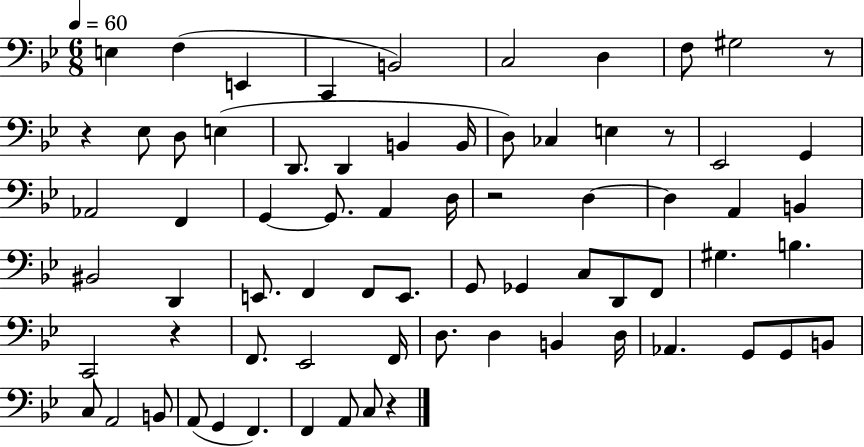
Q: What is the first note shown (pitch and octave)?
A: E3